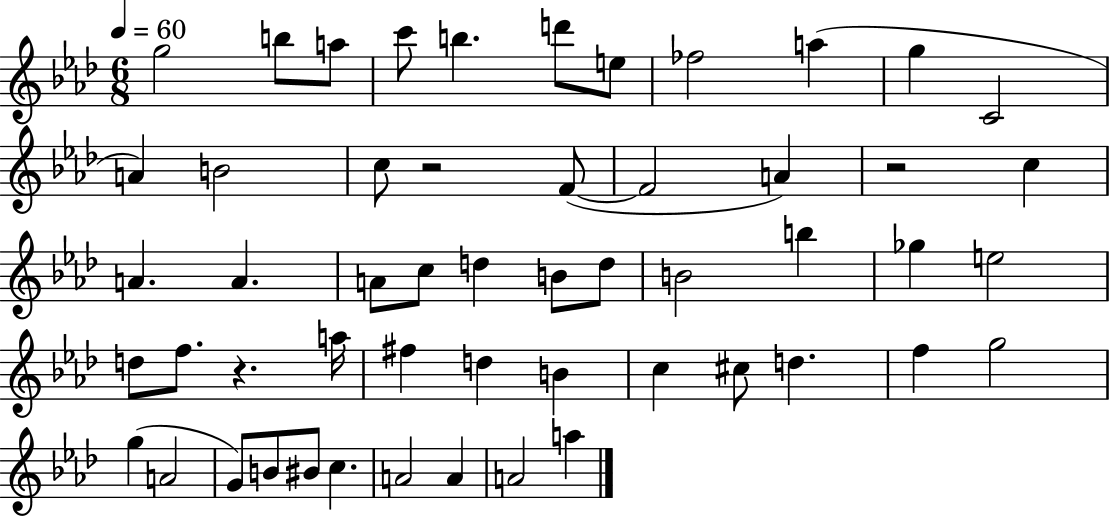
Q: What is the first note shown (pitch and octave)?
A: G5